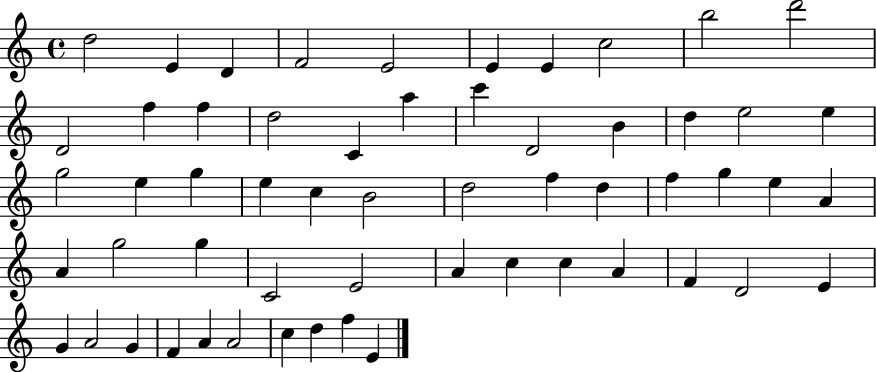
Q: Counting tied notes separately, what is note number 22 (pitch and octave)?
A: E5